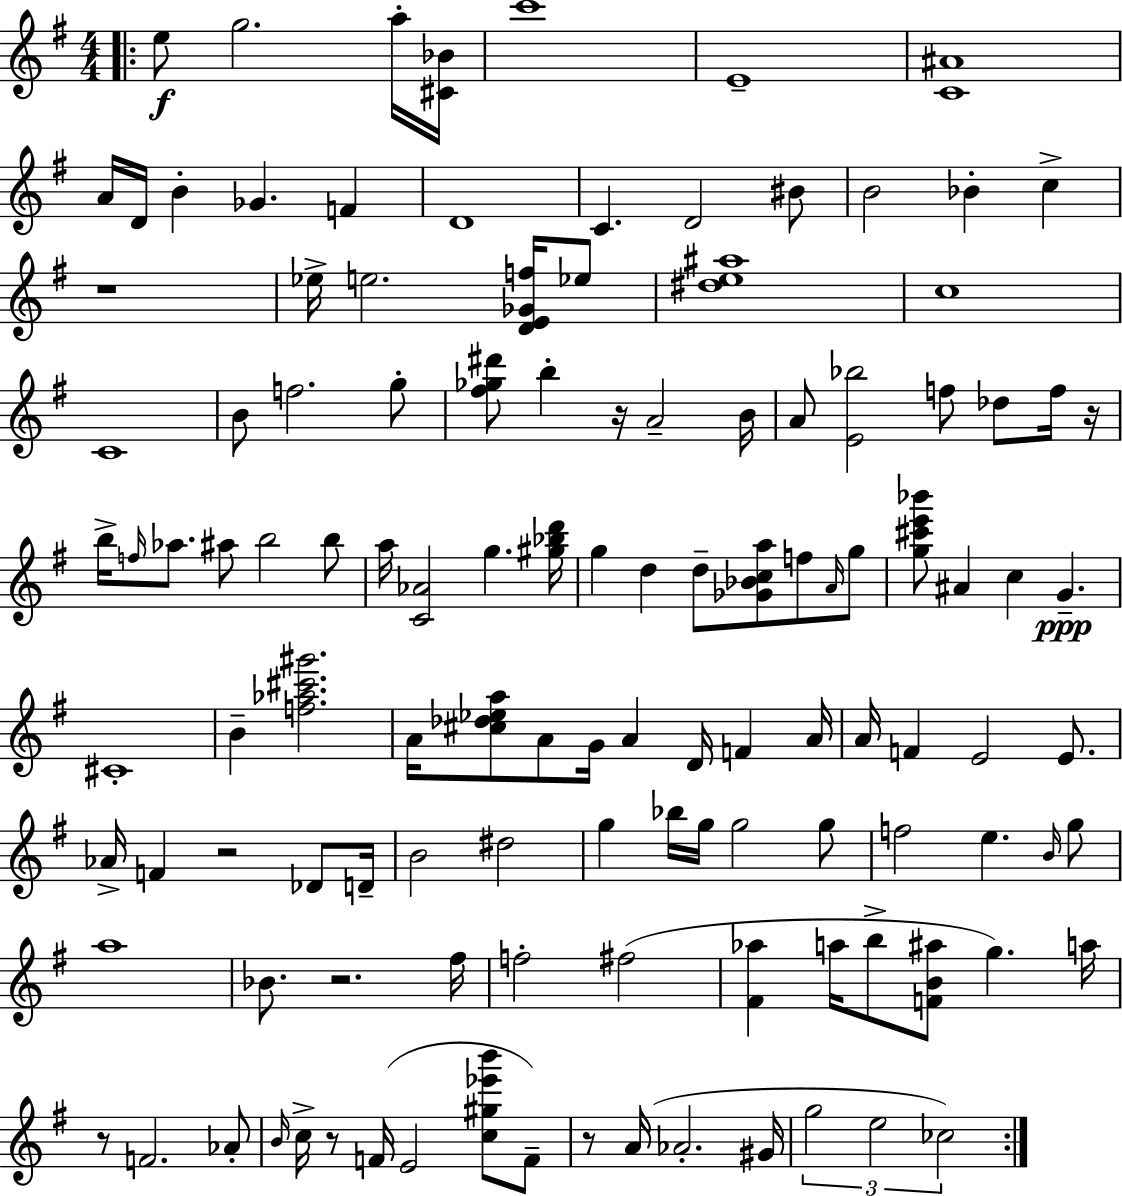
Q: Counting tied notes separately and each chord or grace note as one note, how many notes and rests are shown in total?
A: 122